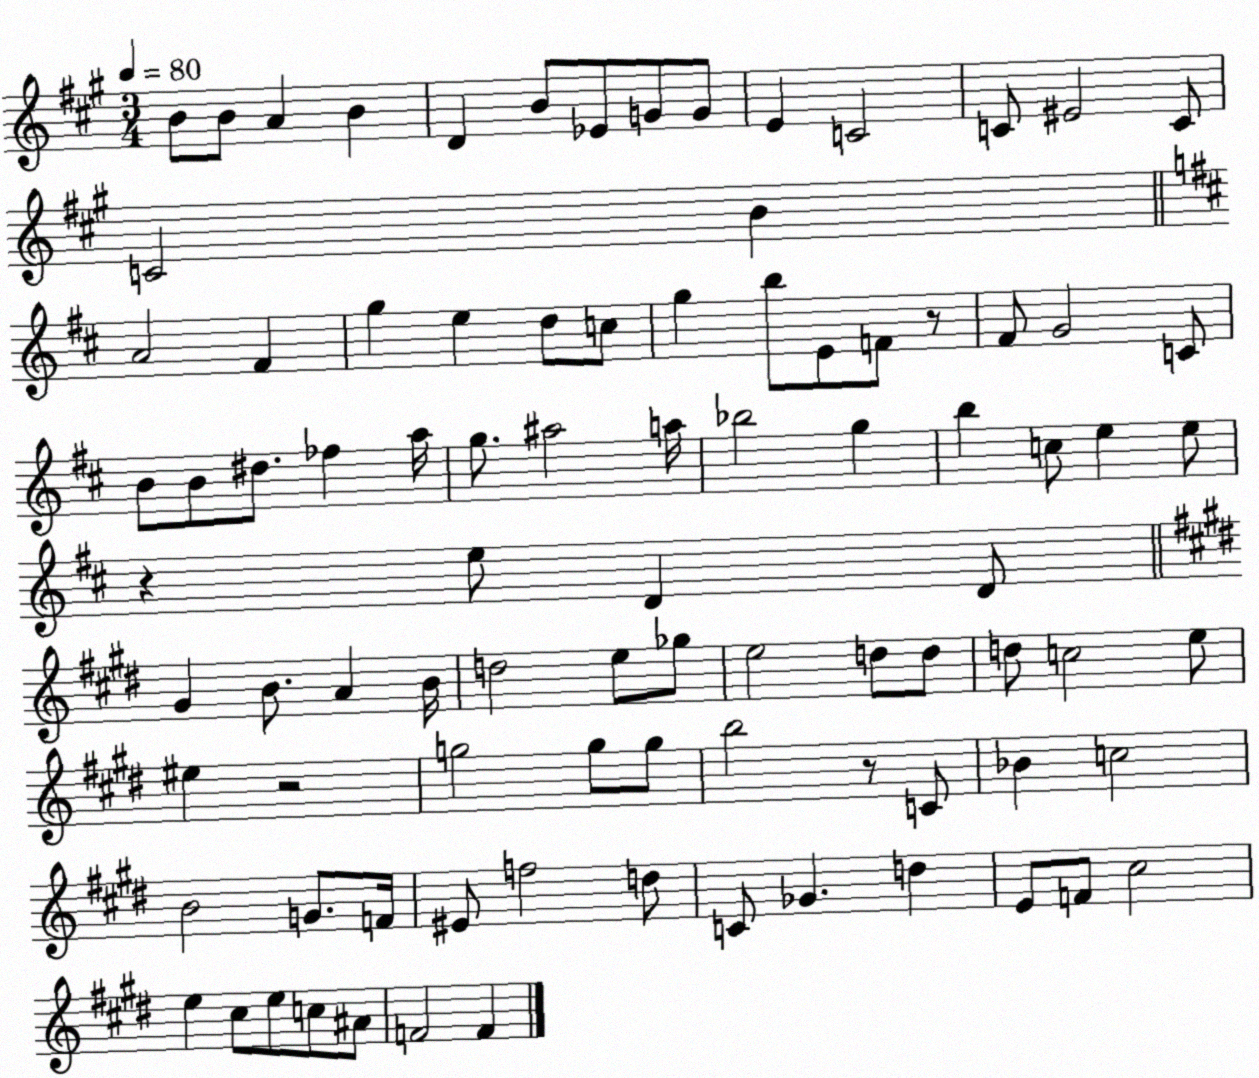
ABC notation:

X:1
T:
M:3/4
L:1/8
Q:1/4=80
K:A
B B A2 B2 | D2 B _E =G =G | E2 =C4 | =C ^E4 =C |
=C4 B2 ||
K:D
A4 F2 | g2 e2 d =c | g2 b E =F z | F G4 =C |
B B ^d3/2 _f2 a/2 | g3/2 ^a4 =a/2 | _b4 g2 | b2 =c e2 e |
z2 e D2 D ||
K:E
G2 B3/2 A2 B/2 | =d4 e _g | e4 =d =d | =d =c4 e |
^e2 z4 | =g4 =g =g | b4 z =C | _B2 =c4 |
B4 =G3/2 =F/2 | ^E =f4 =d | =C _G3 =d2 | E =F c4 |
e2 c e =c ^A | =F4 =F2 |]